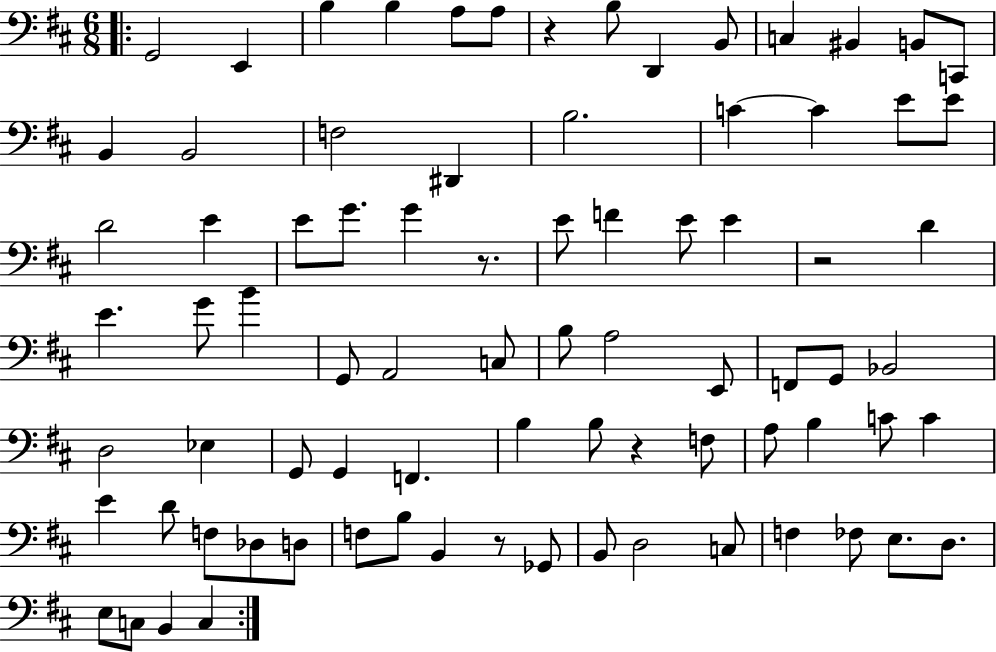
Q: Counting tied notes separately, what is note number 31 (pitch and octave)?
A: E4